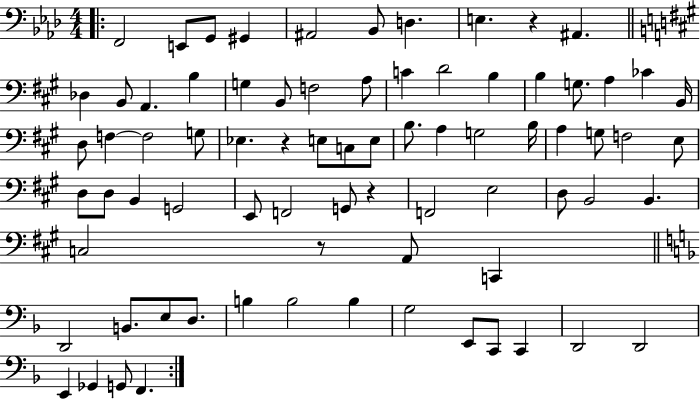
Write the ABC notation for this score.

X:1
T:
M:4/4
L:1/8
K:Ab clef=bass
|: F,,4 =E,, G,, ^G,,2 | ^A,,4 B,, =D,3 | =E,3 z2 ^A,,3 ||
K:A clef=bass
_D,2 B,, A,,3 B,2 | =G,2 B,, =F,4 A, | =C2 D4 B,2 | B,2 =G,3/2 A,2 _C2 B,,/2 |
D, =F,2- =F,4 =G, | _E,3 z2 =E, =C, =E, | B,3/2 A,2 =G,4 B,/2 | A,2 =G, =F,4 E, |
D, D, B,,2 =G,,4 | E,, =F,,4 =G,, z2 | =F,,4 E,4 | D, B,,4 B,,3 |
=C,4 z A,, =C,,2 ||
K:F clef=bass
D,,4 =B,,3/2 E, D,3/2 | =B,2 =B,4 =B,2 | G,4 E,, C,, C,,2 | D,,4 D,,4 |
E,,2 _G,,2 =G,, F,,3 :|